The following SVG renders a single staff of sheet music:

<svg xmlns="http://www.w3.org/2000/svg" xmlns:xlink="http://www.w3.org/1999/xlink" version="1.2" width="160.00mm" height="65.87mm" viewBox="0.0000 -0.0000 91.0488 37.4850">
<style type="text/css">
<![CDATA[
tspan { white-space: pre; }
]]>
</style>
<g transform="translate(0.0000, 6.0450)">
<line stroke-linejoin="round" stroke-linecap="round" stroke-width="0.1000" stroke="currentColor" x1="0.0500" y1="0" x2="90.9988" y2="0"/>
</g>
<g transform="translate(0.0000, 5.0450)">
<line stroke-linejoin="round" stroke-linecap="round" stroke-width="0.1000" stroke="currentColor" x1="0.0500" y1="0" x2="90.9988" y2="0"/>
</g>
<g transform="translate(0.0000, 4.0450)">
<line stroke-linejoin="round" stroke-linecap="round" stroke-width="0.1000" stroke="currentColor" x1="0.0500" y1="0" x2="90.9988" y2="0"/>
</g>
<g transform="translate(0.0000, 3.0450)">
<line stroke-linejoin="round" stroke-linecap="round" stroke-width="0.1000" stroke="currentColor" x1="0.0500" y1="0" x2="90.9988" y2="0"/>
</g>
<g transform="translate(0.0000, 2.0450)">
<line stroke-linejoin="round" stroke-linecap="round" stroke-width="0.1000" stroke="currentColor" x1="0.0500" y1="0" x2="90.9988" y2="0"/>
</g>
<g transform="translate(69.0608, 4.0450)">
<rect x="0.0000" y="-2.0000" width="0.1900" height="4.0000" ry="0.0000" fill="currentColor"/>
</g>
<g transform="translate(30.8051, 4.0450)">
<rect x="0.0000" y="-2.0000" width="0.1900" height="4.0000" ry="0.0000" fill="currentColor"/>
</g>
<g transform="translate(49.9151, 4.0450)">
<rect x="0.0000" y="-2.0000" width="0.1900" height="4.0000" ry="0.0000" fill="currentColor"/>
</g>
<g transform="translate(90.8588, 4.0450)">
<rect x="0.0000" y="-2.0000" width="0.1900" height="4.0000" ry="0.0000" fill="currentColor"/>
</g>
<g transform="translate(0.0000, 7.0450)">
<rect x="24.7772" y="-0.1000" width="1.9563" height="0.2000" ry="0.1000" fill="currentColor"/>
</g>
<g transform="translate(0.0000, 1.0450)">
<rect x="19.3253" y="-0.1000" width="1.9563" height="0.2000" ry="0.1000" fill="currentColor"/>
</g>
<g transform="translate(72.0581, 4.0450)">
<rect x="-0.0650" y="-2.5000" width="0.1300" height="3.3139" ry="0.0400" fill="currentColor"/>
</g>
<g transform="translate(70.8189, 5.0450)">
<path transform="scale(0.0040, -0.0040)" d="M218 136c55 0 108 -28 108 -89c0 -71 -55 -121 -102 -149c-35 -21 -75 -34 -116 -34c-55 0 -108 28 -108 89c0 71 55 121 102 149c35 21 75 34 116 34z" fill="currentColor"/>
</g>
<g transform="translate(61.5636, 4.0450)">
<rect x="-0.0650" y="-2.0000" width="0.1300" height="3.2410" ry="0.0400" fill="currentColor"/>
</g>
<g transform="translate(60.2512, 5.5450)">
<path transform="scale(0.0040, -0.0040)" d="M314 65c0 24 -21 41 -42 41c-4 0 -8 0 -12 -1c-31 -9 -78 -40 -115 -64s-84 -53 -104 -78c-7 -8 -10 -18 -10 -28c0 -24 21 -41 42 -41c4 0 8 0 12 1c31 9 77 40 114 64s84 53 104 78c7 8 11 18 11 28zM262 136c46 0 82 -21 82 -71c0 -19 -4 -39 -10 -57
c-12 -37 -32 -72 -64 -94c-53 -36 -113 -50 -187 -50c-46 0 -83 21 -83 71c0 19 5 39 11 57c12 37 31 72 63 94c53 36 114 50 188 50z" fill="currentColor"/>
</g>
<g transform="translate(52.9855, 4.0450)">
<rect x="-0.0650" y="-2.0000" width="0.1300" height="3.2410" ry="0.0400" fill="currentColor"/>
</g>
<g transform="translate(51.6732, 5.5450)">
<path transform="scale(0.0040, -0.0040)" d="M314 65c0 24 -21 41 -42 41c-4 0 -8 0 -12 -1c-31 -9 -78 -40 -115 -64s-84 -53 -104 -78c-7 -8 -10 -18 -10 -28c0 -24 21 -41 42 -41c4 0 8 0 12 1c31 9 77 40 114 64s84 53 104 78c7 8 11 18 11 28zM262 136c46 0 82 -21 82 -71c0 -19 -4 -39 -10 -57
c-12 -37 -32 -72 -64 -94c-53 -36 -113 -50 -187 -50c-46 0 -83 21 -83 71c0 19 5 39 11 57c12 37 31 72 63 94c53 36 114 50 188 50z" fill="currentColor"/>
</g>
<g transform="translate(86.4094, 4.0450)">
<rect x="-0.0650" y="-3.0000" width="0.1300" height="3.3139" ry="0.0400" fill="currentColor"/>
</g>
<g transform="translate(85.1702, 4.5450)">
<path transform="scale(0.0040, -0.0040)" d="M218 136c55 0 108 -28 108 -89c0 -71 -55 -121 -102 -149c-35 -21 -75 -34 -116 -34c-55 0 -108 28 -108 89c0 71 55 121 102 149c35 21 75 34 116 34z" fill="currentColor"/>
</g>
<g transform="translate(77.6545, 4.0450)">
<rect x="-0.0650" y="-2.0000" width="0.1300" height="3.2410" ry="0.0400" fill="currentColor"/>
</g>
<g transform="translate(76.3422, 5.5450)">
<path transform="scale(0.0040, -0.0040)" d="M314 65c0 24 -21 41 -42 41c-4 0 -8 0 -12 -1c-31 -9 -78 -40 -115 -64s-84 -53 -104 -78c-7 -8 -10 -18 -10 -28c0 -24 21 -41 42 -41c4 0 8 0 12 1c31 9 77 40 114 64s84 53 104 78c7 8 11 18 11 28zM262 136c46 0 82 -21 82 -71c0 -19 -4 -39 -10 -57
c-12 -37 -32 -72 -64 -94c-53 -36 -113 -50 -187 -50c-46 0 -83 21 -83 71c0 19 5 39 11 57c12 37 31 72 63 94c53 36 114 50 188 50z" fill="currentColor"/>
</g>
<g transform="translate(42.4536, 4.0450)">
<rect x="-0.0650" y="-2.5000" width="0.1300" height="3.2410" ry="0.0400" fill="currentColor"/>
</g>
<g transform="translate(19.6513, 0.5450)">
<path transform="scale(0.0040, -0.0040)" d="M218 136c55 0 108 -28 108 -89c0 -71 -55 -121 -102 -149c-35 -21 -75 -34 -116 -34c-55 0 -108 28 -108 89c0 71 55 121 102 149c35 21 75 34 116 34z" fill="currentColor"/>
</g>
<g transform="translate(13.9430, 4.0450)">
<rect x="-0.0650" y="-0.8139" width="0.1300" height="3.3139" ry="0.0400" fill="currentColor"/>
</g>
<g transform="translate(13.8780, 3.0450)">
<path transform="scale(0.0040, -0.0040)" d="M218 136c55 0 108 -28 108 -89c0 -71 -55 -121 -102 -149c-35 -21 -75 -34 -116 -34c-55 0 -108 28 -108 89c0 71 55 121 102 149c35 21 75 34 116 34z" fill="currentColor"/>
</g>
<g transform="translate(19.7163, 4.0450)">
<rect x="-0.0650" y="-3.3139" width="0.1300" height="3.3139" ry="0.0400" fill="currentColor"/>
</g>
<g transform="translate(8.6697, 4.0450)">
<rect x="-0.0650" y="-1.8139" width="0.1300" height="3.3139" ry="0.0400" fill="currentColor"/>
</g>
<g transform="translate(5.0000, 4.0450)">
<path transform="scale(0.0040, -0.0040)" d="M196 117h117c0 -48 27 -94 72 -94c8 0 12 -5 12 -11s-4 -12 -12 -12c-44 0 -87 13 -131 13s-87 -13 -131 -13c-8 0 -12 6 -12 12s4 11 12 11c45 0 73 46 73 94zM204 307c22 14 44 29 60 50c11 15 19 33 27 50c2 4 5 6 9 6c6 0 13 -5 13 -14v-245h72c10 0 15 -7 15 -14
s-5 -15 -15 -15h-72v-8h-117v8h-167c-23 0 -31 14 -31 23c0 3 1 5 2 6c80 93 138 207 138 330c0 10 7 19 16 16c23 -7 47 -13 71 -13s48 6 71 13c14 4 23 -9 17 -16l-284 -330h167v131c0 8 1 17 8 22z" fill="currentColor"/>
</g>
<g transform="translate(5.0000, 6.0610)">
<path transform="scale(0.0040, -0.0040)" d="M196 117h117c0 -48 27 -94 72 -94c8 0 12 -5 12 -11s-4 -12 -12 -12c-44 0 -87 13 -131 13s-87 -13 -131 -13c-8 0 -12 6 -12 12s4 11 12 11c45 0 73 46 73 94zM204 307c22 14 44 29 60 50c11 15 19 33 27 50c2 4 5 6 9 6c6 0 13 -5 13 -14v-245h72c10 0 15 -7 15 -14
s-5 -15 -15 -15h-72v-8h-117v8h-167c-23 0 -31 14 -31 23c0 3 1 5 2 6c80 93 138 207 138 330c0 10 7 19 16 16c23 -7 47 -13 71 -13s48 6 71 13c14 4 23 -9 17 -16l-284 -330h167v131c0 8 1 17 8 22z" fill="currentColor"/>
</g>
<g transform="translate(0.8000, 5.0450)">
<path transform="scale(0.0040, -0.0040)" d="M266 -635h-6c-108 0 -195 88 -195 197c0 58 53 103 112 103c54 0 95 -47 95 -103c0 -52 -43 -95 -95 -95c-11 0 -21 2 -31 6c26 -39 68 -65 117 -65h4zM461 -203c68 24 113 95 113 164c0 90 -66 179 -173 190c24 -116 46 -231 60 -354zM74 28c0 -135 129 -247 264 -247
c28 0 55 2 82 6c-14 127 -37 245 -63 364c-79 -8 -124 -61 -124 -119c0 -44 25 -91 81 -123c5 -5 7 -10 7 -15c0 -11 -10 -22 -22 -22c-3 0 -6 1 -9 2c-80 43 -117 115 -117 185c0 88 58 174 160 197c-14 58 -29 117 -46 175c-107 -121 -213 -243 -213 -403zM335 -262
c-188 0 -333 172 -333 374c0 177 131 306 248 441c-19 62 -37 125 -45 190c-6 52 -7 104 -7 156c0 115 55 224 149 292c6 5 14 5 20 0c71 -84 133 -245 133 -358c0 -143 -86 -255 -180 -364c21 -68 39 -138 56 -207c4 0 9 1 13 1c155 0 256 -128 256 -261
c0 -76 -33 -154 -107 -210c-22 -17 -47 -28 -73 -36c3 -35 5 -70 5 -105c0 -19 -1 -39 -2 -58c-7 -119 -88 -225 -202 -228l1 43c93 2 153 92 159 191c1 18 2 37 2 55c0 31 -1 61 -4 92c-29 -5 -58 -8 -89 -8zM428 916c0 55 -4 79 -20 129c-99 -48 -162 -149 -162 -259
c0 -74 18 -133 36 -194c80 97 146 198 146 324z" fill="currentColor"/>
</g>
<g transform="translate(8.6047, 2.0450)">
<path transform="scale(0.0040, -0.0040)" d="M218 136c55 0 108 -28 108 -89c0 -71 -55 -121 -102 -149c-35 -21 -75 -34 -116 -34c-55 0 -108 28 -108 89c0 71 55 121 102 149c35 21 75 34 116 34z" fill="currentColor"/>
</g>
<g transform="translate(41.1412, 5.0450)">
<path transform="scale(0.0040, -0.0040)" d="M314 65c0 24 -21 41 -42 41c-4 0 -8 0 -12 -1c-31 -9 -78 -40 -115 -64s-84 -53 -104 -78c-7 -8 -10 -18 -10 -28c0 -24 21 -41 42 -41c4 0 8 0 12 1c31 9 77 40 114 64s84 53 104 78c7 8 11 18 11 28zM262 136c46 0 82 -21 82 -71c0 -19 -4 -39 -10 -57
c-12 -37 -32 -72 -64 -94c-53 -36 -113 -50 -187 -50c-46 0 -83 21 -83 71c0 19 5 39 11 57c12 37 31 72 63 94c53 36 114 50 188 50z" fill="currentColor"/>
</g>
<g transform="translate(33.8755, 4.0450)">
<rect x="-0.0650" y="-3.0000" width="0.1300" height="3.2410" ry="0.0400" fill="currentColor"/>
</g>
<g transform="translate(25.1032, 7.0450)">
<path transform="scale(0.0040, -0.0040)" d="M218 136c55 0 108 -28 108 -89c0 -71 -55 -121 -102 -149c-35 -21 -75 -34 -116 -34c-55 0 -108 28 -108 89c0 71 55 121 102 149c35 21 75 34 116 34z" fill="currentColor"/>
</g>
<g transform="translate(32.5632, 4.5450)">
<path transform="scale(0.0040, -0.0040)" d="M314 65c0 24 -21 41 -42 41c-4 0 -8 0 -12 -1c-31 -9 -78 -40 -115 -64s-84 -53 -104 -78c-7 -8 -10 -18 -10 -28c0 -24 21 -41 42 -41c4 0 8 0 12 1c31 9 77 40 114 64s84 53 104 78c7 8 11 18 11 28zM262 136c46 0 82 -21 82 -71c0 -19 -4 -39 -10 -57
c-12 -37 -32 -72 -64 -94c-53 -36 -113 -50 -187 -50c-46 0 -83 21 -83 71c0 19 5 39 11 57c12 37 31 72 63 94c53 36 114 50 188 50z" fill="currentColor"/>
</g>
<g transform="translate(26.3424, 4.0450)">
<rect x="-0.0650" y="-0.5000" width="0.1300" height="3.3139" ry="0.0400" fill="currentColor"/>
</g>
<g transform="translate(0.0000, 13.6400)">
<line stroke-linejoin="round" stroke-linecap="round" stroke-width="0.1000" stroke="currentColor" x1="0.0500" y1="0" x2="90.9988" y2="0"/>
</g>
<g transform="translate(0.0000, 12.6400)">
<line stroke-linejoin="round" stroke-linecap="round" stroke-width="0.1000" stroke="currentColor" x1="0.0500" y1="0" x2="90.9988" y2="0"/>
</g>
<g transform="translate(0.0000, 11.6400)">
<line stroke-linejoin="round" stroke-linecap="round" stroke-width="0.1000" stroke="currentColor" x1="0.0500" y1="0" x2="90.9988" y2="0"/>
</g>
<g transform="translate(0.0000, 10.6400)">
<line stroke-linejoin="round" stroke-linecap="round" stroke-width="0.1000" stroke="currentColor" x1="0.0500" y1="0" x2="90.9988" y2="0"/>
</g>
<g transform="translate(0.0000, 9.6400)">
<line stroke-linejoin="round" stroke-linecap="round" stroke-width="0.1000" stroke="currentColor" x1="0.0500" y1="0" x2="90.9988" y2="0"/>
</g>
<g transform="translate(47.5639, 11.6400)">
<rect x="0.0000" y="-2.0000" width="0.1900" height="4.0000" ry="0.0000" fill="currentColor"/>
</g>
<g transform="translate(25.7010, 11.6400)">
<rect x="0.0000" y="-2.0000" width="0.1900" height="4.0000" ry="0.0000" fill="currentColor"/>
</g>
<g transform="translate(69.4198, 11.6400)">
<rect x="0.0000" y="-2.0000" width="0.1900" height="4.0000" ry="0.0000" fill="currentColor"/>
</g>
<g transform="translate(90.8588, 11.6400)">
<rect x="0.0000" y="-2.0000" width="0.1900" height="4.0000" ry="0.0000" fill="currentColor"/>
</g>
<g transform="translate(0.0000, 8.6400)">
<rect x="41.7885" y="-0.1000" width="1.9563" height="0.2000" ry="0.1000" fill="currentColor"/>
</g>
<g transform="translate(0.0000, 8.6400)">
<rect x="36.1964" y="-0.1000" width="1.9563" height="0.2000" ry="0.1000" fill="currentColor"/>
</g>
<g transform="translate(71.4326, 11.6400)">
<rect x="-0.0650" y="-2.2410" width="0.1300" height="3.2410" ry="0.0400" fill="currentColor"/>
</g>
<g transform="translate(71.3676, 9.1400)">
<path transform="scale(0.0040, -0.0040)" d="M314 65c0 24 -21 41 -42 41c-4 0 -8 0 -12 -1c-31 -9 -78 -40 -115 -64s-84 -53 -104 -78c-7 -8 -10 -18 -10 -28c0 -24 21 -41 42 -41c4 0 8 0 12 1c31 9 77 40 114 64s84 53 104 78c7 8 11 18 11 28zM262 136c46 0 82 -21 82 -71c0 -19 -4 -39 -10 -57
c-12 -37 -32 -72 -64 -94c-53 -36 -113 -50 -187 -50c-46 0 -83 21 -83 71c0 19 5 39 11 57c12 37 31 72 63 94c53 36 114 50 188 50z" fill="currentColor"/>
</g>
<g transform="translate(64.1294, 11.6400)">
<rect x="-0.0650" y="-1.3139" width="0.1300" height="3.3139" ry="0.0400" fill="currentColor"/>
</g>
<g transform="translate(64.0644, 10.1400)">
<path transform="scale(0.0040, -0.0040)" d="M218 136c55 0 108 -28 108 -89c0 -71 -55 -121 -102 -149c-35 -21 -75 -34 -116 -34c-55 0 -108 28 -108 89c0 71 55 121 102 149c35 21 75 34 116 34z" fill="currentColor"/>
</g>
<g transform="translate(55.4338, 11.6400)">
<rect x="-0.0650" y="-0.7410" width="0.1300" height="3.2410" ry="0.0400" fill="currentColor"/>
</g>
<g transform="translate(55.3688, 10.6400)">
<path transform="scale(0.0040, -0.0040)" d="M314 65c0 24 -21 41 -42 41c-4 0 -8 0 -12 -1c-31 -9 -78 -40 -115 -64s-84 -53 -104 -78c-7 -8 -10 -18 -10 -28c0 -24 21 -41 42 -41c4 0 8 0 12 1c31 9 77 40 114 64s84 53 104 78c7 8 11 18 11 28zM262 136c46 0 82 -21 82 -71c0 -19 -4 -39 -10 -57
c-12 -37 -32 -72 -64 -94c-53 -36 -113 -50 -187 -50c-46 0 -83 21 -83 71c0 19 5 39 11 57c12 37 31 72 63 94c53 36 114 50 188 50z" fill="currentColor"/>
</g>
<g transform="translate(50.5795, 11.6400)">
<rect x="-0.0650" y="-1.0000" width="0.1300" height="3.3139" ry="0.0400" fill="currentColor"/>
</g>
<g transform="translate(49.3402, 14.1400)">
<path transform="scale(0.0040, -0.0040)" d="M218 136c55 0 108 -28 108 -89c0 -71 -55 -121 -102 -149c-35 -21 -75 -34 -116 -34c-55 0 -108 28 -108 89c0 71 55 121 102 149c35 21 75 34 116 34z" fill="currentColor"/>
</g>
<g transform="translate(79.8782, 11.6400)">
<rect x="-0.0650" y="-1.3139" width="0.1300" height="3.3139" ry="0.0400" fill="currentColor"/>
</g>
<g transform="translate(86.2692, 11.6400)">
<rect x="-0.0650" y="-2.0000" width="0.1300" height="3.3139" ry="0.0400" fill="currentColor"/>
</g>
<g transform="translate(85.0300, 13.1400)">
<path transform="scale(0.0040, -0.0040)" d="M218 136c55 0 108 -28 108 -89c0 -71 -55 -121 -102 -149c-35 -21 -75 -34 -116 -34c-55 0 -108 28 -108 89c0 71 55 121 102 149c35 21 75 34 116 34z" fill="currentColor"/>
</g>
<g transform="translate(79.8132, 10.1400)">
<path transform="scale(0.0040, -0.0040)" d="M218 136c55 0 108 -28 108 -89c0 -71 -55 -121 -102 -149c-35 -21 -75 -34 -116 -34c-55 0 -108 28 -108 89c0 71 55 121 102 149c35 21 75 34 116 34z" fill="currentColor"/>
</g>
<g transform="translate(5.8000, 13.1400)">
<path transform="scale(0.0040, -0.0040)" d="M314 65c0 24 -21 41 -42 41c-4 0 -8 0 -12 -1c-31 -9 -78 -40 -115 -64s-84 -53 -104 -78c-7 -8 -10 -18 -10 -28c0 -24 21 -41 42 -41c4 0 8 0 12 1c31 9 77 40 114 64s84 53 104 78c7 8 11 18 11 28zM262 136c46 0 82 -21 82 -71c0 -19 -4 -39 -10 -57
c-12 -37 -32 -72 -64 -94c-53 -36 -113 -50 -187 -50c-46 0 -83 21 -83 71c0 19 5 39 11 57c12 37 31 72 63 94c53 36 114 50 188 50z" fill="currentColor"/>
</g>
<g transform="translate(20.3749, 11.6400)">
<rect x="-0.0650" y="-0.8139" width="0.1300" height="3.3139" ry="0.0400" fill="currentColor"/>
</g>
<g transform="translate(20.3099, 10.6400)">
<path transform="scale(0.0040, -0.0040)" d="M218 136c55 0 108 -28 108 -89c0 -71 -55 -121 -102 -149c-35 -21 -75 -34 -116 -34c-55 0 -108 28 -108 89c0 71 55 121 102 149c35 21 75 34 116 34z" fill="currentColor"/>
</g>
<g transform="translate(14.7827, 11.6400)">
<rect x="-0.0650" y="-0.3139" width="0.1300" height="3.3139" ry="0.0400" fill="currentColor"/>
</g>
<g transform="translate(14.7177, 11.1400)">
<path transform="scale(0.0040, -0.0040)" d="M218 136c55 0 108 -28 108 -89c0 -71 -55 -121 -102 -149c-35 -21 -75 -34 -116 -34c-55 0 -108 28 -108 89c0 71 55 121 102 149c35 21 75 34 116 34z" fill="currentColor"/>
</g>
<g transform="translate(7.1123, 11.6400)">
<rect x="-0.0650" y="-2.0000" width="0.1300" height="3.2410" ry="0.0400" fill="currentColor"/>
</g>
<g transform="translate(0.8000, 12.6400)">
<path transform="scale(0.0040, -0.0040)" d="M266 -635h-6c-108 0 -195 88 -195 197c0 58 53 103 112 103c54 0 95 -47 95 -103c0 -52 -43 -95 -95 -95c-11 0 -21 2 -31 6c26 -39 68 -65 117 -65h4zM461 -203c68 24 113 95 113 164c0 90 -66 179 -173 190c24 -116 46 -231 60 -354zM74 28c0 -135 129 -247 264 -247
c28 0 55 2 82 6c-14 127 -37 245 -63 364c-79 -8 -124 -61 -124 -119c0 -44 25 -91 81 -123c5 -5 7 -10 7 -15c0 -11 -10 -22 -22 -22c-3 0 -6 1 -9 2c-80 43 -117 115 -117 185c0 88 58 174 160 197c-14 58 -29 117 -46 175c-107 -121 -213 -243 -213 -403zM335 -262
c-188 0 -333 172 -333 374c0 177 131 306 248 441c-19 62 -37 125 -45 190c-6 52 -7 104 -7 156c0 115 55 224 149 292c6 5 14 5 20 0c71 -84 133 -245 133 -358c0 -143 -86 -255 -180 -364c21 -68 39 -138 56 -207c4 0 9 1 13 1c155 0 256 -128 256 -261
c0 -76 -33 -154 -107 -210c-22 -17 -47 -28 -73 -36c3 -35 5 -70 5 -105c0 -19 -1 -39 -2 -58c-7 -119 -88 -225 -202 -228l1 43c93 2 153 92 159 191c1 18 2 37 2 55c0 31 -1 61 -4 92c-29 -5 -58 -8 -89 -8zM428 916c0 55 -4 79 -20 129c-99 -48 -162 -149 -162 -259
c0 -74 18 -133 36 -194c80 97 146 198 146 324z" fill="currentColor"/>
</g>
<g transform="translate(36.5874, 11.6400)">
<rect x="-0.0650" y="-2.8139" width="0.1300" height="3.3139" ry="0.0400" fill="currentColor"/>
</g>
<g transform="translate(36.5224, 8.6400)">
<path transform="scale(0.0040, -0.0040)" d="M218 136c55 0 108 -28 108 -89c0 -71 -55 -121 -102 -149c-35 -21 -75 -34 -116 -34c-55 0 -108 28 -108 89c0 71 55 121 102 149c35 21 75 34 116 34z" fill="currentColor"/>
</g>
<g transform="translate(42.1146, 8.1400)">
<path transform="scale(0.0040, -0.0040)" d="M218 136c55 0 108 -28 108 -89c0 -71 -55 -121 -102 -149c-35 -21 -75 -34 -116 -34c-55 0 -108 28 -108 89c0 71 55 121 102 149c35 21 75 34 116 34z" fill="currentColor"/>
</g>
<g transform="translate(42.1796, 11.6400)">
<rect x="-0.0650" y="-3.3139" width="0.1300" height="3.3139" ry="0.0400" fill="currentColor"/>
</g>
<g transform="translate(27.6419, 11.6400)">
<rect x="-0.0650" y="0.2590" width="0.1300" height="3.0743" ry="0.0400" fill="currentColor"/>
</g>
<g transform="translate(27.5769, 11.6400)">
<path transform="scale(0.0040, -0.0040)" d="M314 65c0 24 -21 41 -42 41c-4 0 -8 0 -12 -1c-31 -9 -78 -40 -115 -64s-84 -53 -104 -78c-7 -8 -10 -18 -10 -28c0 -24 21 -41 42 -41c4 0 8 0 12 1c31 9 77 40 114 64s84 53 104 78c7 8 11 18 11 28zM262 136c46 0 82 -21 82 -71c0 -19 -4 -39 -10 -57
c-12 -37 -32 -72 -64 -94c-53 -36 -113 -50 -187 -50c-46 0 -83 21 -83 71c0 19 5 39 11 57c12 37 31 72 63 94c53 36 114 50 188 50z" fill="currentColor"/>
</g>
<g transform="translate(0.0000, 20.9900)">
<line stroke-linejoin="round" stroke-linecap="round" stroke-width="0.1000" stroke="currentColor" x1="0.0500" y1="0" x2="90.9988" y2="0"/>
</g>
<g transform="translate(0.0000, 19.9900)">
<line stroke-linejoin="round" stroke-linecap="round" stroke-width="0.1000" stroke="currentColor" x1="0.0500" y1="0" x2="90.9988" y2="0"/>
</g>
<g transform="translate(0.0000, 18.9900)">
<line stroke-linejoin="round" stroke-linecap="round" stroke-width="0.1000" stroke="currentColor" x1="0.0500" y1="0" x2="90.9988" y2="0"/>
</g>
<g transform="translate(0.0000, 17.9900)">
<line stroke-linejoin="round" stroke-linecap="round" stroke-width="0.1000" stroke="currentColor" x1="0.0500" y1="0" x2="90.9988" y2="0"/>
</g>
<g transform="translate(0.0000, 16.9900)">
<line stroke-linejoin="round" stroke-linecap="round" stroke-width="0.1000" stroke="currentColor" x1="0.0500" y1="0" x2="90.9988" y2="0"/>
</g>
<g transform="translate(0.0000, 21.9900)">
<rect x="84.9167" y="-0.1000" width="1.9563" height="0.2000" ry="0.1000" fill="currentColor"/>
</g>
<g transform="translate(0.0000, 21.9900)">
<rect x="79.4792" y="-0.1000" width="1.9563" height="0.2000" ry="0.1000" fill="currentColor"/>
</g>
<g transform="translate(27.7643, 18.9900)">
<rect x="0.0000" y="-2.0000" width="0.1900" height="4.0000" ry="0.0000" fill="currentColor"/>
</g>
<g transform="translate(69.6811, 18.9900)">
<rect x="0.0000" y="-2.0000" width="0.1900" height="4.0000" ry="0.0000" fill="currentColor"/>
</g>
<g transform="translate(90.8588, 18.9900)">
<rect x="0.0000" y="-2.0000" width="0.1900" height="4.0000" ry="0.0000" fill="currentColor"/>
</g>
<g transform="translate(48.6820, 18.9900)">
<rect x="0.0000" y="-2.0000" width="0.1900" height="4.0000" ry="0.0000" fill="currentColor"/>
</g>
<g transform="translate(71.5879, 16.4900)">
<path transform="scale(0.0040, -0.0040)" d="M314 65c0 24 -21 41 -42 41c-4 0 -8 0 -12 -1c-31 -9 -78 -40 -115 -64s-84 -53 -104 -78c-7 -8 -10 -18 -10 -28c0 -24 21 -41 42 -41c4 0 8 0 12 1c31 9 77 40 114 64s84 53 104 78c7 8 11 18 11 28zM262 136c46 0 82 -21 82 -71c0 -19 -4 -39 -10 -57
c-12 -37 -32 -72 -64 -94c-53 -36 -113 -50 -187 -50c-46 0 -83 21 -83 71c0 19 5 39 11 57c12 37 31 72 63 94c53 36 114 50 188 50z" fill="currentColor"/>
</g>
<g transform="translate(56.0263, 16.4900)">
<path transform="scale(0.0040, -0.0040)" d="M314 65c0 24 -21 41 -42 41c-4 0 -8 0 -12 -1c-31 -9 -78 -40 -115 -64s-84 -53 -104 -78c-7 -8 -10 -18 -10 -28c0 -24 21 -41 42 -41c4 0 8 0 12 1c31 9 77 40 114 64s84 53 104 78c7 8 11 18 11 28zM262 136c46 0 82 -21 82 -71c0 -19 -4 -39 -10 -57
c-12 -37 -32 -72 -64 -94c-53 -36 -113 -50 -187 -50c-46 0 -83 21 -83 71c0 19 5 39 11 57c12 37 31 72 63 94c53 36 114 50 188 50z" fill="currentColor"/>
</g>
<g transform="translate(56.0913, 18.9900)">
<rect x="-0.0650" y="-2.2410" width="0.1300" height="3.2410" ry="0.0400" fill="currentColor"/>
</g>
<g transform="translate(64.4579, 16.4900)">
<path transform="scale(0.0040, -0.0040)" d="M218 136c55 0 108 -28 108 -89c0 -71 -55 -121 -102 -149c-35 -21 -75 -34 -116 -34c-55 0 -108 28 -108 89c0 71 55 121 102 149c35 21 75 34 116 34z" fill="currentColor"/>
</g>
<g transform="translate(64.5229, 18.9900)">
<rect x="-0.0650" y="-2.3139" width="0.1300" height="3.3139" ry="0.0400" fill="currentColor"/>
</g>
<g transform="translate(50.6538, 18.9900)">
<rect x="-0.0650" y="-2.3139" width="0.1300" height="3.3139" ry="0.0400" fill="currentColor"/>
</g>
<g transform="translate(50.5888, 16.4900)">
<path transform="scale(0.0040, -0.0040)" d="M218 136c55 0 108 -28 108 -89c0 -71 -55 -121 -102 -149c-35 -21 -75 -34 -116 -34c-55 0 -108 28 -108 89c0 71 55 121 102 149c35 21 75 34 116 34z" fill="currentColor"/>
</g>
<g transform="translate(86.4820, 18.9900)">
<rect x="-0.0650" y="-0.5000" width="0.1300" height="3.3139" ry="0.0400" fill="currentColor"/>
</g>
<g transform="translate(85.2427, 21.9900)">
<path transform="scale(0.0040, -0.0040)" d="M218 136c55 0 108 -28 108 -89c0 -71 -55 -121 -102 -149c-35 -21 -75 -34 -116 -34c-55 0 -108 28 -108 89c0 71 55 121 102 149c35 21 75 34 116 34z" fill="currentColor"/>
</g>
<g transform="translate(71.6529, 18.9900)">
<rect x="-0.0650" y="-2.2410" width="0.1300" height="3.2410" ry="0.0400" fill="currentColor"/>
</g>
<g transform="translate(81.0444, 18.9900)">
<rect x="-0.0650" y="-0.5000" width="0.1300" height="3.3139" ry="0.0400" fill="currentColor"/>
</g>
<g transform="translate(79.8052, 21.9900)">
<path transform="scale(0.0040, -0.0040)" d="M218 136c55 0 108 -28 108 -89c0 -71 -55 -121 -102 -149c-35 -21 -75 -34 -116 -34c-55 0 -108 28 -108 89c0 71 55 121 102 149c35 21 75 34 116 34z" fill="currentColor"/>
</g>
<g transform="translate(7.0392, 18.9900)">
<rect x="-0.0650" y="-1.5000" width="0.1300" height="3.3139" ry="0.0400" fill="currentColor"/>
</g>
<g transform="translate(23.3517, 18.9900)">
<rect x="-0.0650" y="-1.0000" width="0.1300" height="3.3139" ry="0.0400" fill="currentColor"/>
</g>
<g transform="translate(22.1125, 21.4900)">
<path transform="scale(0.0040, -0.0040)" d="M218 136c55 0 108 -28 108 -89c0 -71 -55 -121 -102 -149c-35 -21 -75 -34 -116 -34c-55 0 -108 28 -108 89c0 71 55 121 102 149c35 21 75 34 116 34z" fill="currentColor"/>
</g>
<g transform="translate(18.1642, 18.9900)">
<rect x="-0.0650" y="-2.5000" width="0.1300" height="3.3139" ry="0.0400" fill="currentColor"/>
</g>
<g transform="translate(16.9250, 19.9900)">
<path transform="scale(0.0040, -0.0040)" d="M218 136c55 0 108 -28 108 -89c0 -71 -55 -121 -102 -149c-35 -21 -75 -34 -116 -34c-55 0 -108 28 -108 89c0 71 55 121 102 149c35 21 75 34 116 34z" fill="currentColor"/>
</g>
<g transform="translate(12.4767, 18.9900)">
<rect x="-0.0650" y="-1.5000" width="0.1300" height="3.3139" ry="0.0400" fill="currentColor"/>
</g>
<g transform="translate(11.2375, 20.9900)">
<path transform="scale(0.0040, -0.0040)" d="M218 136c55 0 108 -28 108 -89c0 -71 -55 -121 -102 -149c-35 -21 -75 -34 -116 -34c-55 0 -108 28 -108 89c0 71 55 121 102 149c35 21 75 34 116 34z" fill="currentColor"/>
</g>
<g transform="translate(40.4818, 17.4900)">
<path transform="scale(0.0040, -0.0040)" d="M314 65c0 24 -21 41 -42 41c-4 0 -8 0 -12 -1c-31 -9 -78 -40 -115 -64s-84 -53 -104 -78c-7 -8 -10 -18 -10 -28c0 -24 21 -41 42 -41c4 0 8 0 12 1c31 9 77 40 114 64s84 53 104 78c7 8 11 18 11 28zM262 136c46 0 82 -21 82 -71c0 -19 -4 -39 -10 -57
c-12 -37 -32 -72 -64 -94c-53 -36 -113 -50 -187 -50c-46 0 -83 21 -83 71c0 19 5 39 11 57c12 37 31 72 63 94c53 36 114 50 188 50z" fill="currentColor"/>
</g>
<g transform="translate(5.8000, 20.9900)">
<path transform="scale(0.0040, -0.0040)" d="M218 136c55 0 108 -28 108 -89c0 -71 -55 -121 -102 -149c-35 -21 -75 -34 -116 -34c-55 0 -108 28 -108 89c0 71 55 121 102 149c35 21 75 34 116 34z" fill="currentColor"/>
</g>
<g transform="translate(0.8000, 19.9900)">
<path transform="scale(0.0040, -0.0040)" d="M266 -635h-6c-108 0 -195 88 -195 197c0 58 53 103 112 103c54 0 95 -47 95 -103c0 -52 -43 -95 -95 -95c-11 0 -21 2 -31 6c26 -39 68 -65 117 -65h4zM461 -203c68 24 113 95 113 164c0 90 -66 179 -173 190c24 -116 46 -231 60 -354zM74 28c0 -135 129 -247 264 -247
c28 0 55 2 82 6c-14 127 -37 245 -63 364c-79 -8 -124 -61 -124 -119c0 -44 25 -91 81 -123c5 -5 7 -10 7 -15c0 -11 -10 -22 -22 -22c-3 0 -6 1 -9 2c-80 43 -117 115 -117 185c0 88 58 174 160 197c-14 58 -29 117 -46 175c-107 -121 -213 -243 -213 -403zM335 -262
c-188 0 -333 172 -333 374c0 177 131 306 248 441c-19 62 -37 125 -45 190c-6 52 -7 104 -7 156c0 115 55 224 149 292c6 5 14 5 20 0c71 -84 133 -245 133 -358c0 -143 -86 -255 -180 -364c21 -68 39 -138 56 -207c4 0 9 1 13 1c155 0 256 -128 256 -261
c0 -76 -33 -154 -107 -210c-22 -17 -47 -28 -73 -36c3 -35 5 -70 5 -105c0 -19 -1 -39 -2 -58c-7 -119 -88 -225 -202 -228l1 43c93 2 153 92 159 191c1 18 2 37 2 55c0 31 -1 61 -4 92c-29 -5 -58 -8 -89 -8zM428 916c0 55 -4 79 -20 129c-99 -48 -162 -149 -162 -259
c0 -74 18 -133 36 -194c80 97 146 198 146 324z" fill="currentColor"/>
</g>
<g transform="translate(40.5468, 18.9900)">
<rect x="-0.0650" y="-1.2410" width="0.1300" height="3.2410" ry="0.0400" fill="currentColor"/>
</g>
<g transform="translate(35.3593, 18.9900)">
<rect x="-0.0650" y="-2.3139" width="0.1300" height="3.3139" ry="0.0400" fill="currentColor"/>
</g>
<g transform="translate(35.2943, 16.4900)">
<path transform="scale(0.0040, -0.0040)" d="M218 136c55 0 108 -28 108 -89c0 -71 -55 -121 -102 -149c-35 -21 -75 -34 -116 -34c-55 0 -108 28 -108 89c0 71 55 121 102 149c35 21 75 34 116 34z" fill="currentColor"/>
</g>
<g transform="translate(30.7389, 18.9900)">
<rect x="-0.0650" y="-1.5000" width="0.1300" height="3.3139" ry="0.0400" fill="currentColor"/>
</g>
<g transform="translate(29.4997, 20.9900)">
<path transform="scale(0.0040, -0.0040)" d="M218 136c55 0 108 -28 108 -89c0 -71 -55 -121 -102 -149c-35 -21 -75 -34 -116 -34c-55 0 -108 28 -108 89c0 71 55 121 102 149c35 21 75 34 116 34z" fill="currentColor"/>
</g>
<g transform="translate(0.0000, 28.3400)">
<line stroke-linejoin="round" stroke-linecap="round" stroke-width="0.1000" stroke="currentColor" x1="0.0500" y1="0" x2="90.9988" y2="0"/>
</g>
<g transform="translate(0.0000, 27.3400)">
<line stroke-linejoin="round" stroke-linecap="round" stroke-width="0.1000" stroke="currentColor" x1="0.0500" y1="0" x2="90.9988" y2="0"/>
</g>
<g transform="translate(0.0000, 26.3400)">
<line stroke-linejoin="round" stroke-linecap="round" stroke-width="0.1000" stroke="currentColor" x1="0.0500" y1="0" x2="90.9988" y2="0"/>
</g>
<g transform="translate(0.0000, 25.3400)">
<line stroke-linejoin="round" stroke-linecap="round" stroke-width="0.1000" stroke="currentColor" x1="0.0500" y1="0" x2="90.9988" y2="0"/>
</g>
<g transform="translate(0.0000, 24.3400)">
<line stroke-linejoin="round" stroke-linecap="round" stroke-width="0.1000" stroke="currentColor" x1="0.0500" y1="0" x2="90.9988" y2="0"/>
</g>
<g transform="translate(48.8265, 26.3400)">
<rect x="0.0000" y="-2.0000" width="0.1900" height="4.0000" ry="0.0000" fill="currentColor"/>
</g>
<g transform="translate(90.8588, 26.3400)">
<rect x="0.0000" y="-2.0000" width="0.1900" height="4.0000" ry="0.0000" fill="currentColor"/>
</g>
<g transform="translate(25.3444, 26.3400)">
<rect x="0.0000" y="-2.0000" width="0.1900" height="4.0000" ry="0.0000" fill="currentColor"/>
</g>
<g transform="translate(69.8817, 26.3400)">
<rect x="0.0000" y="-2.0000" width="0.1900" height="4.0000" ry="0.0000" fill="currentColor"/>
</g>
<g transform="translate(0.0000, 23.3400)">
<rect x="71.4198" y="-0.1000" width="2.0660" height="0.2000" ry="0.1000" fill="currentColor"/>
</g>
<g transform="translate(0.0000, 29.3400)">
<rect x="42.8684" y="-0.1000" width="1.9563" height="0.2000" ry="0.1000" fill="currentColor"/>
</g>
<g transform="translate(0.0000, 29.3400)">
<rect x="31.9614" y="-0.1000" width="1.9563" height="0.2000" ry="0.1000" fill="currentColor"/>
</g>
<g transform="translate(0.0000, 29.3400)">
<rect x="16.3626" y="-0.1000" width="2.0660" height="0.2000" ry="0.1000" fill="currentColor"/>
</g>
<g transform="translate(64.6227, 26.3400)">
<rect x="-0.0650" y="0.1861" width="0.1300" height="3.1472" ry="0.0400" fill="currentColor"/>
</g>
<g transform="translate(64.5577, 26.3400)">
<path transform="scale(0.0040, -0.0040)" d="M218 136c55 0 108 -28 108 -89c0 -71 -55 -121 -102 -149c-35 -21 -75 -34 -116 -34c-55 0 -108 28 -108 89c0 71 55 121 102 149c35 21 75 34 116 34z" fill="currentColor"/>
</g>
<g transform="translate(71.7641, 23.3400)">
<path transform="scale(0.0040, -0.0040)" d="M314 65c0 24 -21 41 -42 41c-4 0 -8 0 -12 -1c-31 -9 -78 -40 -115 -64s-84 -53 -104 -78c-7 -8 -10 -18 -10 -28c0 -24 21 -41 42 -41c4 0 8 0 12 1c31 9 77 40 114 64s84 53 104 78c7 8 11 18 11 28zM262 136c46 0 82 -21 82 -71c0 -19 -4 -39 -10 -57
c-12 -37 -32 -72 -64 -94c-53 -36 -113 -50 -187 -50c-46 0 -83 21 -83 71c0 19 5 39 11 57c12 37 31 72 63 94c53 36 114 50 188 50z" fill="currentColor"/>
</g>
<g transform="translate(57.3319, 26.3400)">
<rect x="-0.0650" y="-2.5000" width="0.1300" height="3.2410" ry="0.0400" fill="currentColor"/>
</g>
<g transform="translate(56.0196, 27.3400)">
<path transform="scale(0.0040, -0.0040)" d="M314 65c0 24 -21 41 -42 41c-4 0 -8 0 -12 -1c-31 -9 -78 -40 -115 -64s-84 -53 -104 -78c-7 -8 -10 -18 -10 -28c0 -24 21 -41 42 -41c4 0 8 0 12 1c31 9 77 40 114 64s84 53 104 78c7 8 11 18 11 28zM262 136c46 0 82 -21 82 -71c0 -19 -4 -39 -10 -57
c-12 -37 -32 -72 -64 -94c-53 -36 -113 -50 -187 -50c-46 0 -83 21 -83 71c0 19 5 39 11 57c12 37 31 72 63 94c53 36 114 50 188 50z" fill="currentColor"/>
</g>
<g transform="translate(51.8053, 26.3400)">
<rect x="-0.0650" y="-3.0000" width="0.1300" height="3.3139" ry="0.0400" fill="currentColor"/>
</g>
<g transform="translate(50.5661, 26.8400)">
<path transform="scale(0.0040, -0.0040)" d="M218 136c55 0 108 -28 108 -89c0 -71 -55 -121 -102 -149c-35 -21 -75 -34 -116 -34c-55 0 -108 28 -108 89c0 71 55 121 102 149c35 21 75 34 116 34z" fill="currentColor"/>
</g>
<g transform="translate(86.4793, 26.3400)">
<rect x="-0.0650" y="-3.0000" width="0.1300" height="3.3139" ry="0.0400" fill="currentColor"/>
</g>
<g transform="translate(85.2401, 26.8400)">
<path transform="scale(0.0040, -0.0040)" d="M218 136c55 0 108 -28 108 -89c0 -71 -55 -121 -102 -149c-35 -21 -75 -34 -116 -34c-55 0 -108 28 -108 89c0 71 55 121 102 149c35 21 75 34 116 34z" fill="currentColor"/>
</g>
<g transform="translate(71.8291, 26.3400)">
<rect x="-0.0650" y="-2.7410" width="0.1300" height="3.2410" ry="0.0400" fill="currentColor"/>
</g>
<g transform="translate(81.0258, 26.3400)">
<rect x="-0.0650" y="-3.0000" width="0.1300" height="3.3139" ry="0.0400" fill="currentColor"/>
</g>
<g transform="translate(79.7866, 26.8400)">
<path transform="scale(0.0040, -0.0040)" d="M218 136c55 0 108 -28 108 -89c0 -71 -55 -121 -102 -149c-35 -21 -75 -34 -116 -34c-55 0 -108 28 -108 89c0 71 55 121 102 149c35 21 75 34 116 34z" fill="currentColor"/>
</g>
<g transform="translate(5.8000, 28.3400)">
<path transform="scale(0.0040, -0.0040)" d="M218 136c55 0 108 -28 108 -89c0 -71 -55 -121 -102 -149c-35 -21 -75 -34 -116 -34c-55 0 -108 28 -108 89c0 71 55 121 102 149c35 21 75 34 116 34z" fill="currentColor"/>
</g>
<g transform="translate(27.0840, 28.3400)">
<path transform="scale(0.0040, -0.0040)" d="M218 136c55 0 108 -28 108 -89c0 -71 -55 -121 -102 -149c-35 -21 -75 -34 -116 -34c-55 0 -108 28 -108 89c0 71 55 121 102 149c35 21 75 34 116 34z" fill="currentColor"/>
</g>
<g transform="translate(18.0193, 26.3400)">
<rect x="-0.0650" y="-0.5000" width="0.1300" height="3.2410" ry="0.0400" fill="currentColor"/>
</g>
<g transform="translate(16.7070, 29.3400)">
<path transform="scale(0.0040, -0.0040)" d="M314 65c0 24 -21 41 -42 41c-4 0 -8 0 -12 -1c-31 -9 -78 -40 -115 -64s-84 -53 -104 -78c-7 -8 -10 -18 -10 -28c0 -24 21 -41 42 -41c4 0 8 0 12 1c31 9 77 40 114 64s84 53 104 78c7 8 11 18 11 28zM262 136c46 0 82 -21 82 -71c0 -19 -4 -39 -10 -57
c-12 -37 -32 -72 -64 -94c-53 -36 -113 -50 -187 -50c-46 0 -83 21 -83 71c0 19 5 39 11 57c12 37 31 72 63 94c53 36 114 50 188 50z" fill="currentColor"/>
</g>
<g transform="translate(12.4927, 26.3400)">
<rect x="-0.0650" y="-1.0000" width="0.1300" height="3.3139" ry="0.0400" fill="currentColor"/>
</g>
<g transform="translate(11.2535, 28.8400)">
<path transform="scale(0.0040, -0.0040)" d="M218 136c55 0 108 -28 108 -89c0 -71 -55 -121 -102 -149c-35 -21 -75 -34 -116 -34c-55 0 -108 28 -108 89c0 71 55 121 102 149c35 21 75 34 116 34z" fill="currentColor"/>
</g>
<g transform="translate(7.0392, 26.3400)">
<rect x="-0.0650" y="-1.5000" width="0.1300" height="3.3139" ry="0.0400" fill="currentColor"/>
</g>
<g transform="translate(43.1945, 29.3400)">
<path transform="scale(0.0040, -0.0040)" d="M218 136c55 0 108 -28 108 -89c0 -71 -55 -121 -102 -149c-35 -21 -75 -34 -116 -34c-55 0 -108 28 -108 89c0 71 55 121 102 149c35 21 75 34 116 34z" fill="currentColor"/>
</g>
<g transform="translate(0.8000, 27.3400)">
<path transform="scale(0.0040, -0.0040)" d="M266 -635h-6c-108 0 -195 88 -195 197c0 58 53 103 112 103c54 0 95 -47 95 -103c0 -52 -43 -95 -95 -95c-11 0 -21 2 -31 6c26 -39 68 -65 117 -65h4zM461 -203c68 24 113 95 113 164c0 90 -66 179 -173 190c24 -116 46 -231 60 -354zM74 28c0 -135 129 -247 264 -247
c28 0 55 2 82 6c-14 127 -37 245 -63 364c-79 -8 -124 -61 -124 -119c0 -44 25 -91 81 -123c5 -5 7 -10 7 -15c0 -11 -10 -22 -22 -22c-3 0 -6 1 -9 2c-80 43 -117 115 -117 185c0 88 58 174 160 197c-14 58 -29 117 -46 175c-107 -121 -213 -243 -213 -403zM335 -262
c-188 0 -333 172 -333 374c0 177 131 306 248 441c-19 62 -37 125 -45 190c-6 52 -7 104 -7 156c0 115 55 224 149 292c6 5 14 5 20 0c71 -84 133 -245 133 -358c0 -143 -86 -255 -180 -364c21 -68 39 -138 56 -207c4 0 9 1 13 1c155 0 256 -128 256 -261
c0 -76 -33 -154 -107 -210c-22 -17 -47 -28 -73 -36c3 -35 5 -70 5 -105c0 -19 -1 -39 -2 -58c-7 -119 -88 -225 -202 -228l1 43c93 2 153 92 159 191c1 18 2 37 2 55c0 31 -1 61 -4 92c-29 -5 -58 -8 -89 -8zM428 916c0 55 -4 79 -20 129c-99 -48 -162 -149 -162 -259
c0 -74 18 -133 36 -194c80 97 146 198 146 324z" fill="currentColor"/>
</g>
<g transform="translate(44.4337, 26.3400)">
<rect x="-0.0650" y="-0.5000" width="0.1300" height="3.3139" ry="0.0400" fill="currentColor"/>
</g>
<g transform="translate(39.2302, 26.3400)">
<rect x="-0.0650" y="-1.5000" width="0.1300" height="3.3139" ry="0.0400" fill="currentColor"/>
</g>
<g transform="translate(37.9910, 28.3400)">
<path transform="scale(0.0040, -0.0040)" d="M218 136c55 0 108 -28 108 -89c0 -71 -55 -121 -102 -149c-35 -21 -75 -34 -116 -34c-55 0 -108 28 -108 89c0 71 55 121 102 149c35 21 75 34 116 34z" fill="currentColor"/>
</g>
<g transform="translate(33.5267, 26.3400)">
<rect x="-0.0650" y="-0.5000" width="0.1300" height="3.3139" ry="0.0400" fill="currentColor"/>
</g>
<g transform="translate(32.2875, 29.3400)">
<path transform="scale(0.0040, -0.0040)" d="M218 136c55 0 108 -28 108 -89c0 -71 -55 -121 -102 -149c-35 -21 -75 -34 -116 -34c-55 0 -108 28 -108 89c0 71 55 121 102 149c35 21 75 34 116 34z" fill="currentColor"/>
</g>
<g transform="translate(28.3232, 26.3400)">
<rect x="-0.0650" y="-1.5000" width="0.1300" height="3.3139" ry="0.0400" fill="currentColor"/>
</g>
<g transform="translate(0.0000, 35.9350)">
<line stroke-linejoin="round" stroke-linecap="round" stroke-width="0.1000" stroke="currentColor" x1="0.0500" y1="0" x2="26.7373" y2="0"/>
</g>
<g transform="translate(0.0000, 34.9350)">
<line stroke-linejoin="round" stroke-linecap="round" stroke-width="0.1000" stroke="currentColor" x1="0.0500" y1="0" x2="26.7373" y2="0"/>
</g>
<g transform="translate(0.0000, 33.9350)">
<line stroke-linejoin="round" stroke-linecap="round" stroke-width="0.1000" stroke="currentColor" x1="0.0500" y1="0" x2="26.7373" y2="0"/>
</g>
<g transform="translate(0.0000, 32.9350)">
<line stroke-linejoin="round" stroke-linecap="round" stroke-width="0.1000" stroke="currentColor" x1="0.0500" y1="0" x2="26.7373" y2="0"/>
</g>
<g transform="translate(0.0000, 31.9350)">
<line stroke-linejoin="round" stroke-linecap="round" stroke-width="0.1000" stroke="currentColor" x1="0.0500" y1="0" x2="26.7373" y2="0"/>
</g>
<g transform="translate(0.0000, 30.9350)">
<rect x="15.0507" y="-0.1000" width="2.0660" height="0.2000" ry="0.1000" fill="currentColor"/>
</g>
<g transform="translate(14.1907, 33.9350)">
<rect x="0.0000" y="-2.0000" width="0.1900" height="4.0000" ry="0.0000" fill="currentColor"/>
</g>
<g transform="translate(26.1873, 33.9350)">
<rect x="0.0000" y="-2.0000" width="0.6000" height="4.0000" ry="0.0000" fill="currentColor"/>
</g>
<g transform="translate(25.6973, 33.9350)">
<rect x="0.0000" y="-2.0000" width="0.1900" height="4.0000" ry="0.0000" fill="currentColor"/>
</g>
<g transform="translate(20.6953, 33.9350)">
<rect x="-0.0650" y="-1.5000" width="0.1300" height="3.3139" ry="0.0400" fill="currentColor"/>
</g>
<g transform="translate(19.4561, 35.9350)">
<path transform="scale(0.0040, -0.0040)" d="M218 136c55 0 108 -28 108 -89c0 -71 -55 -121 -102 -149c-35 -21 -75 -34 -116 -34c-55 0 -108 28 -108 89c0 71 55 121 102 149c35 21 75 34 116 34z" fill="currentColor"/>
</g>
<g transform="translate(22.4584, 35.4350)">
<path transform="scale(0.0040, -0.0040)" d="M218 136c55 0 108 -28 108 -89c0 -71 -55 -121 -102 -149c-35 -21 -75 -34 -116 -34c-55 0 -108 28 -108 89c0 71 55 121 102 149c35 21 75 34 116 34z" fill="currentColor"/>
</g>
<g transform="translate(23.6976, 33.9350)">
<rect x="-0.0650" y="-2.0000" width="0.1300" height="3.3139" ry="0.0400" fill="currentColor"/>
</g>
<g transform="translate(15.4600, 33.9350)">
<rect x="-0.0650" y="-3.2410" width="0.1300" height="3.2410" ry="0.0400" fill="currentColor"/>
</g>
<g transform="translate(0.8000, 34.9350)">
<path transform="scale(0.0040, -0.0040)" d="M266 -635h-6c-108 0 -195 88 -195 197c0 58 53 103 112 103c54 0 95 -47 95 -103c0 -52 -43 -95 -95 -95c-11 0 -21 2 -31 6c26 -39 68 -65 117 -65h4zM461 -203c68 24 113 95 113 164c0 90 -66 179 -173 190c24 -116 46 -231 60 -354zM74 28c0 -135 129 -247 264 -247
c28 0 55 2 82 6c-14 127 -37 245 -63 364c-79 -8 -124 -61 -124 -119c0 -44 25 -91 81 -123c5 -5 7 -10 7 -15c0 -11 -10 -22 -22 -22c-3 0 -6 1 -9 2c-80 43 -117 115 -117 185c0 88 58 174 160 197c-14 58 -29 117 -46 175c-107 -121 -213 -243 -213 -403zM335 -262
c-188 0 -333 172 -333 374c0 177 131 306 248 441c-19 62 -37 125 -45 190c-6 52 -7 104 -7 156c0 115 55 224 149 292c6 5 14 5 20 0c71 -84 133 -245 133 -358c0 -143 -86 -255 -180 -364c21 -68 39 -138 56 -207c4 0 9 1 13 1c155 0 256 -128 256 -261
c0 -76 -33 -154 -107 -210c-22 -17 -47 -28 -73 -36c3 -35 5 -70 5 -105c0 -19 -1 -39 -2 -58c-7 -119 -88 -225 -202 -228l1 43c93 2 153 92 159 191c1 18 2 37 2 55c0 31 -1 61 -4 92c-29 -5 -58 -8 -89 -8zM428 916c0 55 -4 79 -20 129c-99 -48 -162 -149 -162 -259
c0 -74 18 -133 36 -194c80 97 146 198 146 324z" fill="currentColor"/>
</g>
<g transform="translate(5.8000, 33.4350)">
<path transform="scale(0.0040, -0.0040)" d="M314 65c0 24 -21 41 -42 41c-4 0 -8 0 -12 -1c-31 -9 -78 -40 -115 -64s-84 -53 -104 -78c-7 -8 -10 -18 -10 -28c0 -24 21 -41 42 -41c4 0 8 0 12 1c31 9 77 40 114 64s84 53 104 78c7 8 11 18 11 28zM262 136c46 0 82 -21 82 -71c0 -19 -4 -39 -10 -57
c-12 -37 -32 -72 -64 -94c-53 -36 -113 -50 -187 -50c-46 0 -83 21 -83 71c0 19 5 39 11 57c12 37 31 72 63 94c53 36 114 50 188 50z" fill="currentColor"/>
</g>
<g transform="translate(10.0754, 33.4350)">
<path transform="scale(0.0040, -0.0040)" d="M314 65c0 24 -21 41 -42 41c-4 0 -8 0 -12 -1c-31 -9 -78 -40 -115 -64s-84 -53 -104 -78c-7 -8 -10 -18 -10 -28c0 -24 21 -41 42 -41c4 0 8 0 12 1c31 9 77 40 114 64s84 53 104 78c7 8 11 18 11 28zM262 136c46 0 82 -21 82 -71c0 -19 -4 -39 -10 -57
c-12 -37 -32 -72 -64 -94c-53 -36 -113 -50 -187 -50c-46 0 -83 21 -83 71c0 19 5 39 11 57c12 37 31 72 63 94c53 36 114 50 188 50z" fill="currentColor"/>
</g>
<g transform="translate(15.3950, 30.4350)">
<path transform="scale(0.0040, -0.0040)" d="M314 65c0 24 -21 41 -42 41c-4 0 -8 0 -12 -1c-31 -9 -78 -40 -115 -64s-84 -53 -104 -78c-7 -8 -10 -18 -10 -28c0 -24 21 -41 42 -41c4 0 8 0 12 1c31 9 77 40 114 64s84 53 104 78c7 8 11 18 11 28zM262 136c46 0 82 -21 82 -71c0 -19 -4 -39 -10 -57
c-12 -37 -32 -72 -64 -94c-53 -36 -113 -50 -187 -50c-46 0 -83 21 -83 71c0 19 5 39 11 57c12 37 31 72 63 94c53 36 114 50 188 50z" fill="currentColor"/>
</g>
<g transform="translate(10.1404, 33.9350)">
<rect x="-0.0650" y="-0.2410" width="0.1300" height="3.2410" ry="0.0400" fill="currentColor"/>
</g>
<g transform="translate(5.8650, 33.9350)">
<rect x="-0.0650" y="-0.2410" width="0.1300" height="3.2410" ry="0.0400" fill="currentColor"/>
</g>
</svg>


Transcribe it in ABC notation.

X:1
T:
M:4/4
L:1/8
K:C
f2 d2 b2 C2 | A4 G4 | F4 F4 | G2 F4 A2 |
F4 c2 d2 | B4 a2 b2 | D2 d4 e2 | g4 e2 F2 |
E2 E2 G2 D2 | E2 g2 e4 | g2 g4 g2 | g4 C2 C2 |
E2 D2 C4 | E2 C2 E2 C2 | A2 G4 B2 | a4 A2 A2 |
c4 c4 | b4 E2 F2 |]